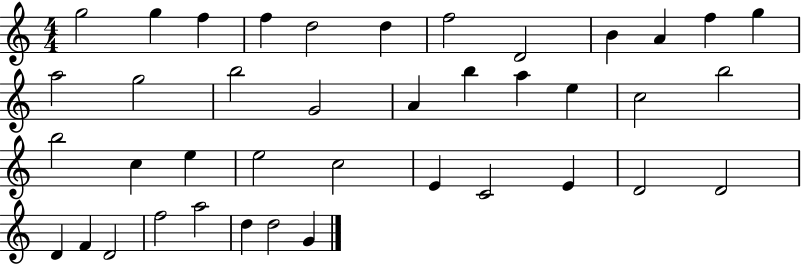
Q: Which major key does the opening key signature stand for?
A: C major